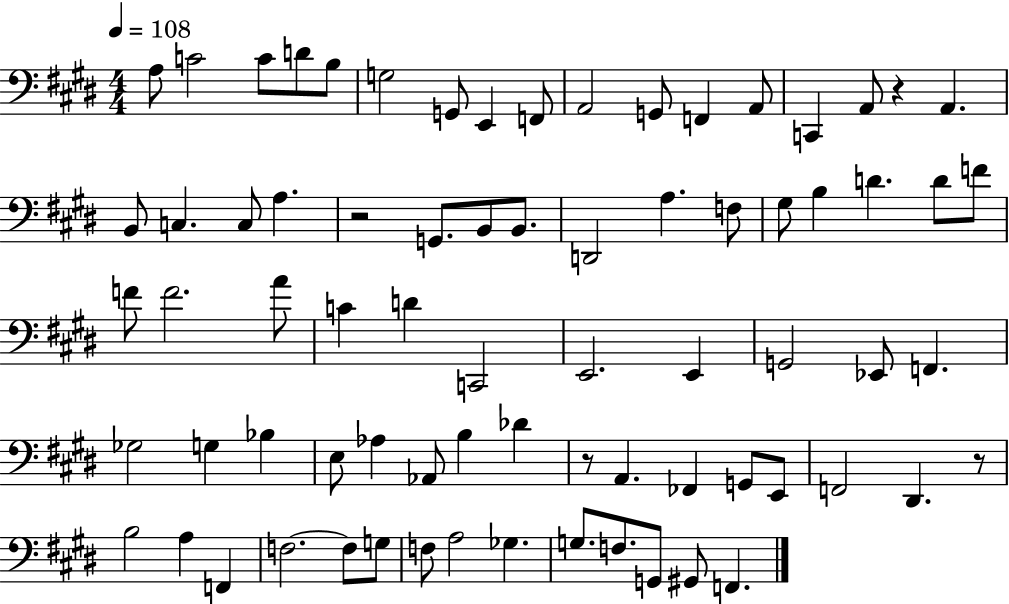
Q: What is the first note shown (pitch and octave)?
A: A3